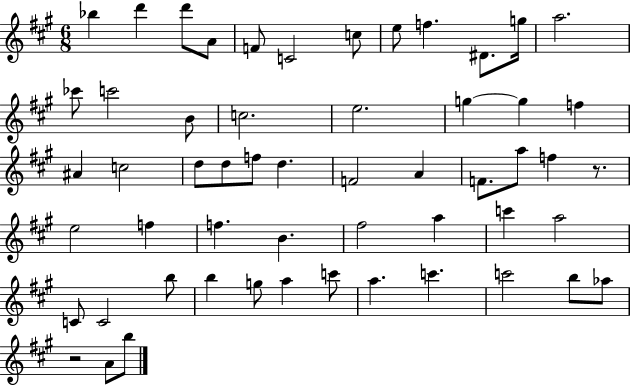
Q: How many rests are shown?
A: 2